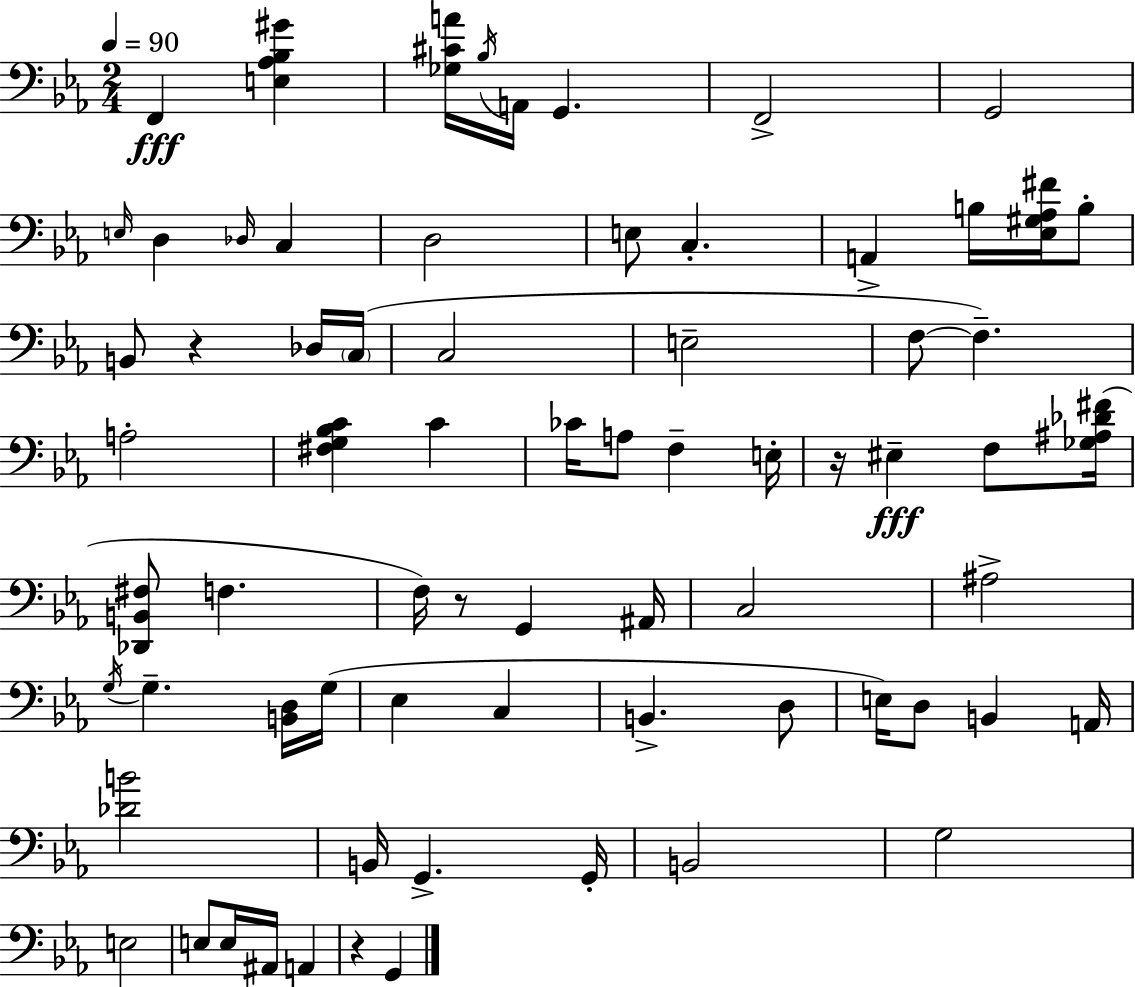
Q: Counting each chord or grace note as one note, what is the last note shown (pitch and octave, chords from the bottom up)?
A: G2